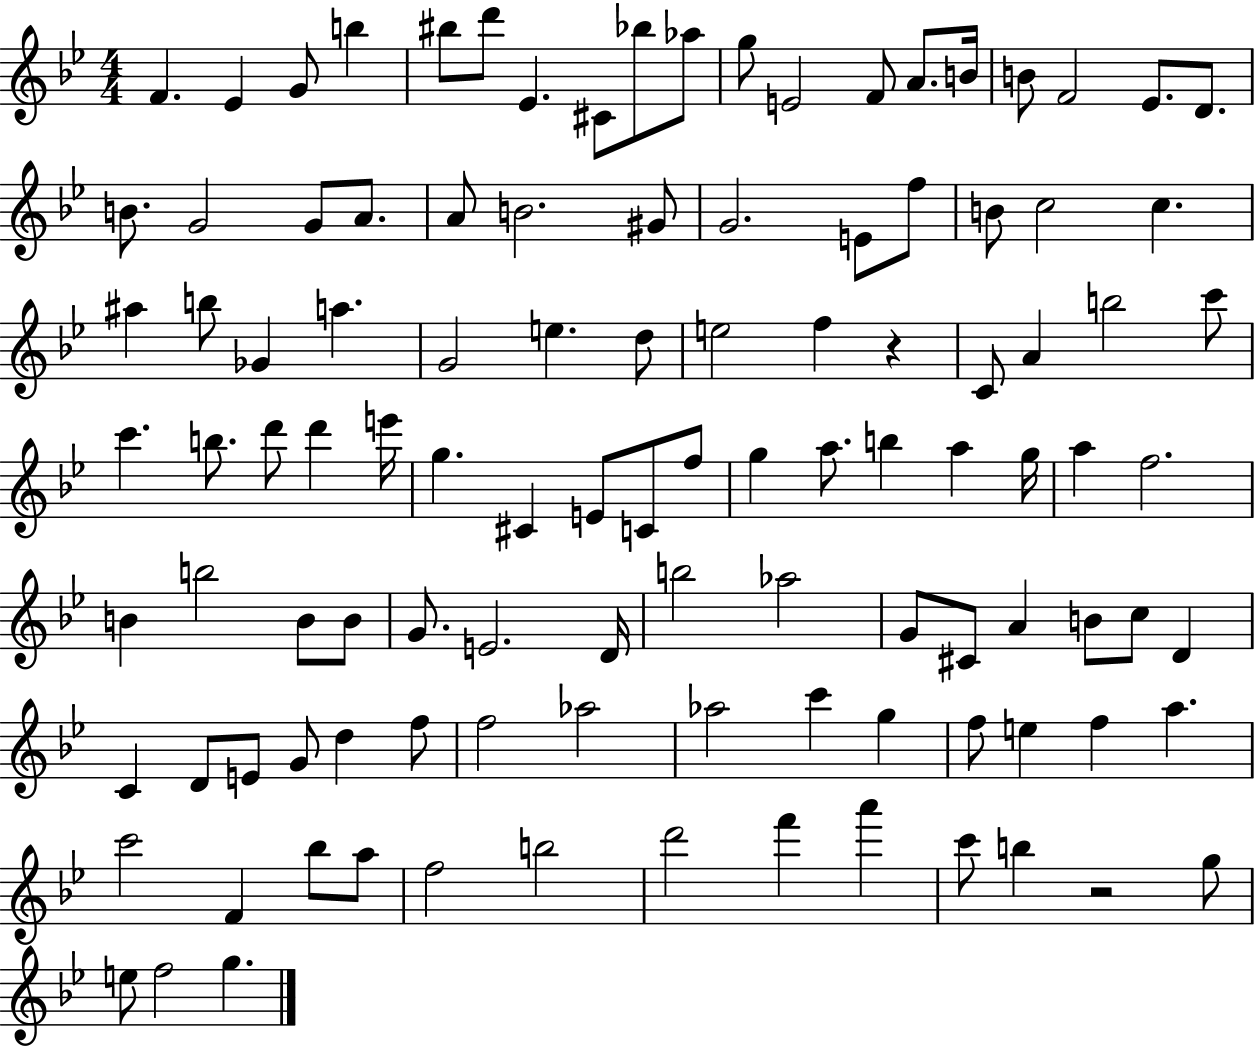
F4/q. Eb4/q G4/e B5/q B#5/e D6/e Eb4/q. C#4/e Bb5/e Ab5/e G5/e E4/h F4/e A4/e. B4/s B4/e F4/h Eb4/e. D4/e. B4/e. G4/h G4/e A4/e. A4/e B4/h. G#4/e G4/h. E4/e F5/e B4/e C5/h C5/q. A#5/q B5/e Gb4/q A5/q. G4/h E5/q. D5/e E5/h F5/q R/q C4/e A4/q B5/h C6/e C6/q. B5/e. D6/e D6/q E6/s G5/q. C#4/q E4/e C4/e F5/e G5/q A5/e. B5/q A5/q G5/s A5/q F5/h. B4/q B5/h B4/e B4/e G4/e. E4/h. D4/s B5/h Ab5/h G4/e C#4/e A4/q B4/e C5/e D4/q C4/q D4/e E4/e G4/e D5/q F5/e F5/h Ab5/h Ab5/h C6/q G5/q F5/e E5/q F5/q A5/q. C6/h F4/q Bb5/e A5/e F5/h B5/h D6/h F6/q A6/q C6/e B5/q R/h G5/e E5/e F5/h G5/q.